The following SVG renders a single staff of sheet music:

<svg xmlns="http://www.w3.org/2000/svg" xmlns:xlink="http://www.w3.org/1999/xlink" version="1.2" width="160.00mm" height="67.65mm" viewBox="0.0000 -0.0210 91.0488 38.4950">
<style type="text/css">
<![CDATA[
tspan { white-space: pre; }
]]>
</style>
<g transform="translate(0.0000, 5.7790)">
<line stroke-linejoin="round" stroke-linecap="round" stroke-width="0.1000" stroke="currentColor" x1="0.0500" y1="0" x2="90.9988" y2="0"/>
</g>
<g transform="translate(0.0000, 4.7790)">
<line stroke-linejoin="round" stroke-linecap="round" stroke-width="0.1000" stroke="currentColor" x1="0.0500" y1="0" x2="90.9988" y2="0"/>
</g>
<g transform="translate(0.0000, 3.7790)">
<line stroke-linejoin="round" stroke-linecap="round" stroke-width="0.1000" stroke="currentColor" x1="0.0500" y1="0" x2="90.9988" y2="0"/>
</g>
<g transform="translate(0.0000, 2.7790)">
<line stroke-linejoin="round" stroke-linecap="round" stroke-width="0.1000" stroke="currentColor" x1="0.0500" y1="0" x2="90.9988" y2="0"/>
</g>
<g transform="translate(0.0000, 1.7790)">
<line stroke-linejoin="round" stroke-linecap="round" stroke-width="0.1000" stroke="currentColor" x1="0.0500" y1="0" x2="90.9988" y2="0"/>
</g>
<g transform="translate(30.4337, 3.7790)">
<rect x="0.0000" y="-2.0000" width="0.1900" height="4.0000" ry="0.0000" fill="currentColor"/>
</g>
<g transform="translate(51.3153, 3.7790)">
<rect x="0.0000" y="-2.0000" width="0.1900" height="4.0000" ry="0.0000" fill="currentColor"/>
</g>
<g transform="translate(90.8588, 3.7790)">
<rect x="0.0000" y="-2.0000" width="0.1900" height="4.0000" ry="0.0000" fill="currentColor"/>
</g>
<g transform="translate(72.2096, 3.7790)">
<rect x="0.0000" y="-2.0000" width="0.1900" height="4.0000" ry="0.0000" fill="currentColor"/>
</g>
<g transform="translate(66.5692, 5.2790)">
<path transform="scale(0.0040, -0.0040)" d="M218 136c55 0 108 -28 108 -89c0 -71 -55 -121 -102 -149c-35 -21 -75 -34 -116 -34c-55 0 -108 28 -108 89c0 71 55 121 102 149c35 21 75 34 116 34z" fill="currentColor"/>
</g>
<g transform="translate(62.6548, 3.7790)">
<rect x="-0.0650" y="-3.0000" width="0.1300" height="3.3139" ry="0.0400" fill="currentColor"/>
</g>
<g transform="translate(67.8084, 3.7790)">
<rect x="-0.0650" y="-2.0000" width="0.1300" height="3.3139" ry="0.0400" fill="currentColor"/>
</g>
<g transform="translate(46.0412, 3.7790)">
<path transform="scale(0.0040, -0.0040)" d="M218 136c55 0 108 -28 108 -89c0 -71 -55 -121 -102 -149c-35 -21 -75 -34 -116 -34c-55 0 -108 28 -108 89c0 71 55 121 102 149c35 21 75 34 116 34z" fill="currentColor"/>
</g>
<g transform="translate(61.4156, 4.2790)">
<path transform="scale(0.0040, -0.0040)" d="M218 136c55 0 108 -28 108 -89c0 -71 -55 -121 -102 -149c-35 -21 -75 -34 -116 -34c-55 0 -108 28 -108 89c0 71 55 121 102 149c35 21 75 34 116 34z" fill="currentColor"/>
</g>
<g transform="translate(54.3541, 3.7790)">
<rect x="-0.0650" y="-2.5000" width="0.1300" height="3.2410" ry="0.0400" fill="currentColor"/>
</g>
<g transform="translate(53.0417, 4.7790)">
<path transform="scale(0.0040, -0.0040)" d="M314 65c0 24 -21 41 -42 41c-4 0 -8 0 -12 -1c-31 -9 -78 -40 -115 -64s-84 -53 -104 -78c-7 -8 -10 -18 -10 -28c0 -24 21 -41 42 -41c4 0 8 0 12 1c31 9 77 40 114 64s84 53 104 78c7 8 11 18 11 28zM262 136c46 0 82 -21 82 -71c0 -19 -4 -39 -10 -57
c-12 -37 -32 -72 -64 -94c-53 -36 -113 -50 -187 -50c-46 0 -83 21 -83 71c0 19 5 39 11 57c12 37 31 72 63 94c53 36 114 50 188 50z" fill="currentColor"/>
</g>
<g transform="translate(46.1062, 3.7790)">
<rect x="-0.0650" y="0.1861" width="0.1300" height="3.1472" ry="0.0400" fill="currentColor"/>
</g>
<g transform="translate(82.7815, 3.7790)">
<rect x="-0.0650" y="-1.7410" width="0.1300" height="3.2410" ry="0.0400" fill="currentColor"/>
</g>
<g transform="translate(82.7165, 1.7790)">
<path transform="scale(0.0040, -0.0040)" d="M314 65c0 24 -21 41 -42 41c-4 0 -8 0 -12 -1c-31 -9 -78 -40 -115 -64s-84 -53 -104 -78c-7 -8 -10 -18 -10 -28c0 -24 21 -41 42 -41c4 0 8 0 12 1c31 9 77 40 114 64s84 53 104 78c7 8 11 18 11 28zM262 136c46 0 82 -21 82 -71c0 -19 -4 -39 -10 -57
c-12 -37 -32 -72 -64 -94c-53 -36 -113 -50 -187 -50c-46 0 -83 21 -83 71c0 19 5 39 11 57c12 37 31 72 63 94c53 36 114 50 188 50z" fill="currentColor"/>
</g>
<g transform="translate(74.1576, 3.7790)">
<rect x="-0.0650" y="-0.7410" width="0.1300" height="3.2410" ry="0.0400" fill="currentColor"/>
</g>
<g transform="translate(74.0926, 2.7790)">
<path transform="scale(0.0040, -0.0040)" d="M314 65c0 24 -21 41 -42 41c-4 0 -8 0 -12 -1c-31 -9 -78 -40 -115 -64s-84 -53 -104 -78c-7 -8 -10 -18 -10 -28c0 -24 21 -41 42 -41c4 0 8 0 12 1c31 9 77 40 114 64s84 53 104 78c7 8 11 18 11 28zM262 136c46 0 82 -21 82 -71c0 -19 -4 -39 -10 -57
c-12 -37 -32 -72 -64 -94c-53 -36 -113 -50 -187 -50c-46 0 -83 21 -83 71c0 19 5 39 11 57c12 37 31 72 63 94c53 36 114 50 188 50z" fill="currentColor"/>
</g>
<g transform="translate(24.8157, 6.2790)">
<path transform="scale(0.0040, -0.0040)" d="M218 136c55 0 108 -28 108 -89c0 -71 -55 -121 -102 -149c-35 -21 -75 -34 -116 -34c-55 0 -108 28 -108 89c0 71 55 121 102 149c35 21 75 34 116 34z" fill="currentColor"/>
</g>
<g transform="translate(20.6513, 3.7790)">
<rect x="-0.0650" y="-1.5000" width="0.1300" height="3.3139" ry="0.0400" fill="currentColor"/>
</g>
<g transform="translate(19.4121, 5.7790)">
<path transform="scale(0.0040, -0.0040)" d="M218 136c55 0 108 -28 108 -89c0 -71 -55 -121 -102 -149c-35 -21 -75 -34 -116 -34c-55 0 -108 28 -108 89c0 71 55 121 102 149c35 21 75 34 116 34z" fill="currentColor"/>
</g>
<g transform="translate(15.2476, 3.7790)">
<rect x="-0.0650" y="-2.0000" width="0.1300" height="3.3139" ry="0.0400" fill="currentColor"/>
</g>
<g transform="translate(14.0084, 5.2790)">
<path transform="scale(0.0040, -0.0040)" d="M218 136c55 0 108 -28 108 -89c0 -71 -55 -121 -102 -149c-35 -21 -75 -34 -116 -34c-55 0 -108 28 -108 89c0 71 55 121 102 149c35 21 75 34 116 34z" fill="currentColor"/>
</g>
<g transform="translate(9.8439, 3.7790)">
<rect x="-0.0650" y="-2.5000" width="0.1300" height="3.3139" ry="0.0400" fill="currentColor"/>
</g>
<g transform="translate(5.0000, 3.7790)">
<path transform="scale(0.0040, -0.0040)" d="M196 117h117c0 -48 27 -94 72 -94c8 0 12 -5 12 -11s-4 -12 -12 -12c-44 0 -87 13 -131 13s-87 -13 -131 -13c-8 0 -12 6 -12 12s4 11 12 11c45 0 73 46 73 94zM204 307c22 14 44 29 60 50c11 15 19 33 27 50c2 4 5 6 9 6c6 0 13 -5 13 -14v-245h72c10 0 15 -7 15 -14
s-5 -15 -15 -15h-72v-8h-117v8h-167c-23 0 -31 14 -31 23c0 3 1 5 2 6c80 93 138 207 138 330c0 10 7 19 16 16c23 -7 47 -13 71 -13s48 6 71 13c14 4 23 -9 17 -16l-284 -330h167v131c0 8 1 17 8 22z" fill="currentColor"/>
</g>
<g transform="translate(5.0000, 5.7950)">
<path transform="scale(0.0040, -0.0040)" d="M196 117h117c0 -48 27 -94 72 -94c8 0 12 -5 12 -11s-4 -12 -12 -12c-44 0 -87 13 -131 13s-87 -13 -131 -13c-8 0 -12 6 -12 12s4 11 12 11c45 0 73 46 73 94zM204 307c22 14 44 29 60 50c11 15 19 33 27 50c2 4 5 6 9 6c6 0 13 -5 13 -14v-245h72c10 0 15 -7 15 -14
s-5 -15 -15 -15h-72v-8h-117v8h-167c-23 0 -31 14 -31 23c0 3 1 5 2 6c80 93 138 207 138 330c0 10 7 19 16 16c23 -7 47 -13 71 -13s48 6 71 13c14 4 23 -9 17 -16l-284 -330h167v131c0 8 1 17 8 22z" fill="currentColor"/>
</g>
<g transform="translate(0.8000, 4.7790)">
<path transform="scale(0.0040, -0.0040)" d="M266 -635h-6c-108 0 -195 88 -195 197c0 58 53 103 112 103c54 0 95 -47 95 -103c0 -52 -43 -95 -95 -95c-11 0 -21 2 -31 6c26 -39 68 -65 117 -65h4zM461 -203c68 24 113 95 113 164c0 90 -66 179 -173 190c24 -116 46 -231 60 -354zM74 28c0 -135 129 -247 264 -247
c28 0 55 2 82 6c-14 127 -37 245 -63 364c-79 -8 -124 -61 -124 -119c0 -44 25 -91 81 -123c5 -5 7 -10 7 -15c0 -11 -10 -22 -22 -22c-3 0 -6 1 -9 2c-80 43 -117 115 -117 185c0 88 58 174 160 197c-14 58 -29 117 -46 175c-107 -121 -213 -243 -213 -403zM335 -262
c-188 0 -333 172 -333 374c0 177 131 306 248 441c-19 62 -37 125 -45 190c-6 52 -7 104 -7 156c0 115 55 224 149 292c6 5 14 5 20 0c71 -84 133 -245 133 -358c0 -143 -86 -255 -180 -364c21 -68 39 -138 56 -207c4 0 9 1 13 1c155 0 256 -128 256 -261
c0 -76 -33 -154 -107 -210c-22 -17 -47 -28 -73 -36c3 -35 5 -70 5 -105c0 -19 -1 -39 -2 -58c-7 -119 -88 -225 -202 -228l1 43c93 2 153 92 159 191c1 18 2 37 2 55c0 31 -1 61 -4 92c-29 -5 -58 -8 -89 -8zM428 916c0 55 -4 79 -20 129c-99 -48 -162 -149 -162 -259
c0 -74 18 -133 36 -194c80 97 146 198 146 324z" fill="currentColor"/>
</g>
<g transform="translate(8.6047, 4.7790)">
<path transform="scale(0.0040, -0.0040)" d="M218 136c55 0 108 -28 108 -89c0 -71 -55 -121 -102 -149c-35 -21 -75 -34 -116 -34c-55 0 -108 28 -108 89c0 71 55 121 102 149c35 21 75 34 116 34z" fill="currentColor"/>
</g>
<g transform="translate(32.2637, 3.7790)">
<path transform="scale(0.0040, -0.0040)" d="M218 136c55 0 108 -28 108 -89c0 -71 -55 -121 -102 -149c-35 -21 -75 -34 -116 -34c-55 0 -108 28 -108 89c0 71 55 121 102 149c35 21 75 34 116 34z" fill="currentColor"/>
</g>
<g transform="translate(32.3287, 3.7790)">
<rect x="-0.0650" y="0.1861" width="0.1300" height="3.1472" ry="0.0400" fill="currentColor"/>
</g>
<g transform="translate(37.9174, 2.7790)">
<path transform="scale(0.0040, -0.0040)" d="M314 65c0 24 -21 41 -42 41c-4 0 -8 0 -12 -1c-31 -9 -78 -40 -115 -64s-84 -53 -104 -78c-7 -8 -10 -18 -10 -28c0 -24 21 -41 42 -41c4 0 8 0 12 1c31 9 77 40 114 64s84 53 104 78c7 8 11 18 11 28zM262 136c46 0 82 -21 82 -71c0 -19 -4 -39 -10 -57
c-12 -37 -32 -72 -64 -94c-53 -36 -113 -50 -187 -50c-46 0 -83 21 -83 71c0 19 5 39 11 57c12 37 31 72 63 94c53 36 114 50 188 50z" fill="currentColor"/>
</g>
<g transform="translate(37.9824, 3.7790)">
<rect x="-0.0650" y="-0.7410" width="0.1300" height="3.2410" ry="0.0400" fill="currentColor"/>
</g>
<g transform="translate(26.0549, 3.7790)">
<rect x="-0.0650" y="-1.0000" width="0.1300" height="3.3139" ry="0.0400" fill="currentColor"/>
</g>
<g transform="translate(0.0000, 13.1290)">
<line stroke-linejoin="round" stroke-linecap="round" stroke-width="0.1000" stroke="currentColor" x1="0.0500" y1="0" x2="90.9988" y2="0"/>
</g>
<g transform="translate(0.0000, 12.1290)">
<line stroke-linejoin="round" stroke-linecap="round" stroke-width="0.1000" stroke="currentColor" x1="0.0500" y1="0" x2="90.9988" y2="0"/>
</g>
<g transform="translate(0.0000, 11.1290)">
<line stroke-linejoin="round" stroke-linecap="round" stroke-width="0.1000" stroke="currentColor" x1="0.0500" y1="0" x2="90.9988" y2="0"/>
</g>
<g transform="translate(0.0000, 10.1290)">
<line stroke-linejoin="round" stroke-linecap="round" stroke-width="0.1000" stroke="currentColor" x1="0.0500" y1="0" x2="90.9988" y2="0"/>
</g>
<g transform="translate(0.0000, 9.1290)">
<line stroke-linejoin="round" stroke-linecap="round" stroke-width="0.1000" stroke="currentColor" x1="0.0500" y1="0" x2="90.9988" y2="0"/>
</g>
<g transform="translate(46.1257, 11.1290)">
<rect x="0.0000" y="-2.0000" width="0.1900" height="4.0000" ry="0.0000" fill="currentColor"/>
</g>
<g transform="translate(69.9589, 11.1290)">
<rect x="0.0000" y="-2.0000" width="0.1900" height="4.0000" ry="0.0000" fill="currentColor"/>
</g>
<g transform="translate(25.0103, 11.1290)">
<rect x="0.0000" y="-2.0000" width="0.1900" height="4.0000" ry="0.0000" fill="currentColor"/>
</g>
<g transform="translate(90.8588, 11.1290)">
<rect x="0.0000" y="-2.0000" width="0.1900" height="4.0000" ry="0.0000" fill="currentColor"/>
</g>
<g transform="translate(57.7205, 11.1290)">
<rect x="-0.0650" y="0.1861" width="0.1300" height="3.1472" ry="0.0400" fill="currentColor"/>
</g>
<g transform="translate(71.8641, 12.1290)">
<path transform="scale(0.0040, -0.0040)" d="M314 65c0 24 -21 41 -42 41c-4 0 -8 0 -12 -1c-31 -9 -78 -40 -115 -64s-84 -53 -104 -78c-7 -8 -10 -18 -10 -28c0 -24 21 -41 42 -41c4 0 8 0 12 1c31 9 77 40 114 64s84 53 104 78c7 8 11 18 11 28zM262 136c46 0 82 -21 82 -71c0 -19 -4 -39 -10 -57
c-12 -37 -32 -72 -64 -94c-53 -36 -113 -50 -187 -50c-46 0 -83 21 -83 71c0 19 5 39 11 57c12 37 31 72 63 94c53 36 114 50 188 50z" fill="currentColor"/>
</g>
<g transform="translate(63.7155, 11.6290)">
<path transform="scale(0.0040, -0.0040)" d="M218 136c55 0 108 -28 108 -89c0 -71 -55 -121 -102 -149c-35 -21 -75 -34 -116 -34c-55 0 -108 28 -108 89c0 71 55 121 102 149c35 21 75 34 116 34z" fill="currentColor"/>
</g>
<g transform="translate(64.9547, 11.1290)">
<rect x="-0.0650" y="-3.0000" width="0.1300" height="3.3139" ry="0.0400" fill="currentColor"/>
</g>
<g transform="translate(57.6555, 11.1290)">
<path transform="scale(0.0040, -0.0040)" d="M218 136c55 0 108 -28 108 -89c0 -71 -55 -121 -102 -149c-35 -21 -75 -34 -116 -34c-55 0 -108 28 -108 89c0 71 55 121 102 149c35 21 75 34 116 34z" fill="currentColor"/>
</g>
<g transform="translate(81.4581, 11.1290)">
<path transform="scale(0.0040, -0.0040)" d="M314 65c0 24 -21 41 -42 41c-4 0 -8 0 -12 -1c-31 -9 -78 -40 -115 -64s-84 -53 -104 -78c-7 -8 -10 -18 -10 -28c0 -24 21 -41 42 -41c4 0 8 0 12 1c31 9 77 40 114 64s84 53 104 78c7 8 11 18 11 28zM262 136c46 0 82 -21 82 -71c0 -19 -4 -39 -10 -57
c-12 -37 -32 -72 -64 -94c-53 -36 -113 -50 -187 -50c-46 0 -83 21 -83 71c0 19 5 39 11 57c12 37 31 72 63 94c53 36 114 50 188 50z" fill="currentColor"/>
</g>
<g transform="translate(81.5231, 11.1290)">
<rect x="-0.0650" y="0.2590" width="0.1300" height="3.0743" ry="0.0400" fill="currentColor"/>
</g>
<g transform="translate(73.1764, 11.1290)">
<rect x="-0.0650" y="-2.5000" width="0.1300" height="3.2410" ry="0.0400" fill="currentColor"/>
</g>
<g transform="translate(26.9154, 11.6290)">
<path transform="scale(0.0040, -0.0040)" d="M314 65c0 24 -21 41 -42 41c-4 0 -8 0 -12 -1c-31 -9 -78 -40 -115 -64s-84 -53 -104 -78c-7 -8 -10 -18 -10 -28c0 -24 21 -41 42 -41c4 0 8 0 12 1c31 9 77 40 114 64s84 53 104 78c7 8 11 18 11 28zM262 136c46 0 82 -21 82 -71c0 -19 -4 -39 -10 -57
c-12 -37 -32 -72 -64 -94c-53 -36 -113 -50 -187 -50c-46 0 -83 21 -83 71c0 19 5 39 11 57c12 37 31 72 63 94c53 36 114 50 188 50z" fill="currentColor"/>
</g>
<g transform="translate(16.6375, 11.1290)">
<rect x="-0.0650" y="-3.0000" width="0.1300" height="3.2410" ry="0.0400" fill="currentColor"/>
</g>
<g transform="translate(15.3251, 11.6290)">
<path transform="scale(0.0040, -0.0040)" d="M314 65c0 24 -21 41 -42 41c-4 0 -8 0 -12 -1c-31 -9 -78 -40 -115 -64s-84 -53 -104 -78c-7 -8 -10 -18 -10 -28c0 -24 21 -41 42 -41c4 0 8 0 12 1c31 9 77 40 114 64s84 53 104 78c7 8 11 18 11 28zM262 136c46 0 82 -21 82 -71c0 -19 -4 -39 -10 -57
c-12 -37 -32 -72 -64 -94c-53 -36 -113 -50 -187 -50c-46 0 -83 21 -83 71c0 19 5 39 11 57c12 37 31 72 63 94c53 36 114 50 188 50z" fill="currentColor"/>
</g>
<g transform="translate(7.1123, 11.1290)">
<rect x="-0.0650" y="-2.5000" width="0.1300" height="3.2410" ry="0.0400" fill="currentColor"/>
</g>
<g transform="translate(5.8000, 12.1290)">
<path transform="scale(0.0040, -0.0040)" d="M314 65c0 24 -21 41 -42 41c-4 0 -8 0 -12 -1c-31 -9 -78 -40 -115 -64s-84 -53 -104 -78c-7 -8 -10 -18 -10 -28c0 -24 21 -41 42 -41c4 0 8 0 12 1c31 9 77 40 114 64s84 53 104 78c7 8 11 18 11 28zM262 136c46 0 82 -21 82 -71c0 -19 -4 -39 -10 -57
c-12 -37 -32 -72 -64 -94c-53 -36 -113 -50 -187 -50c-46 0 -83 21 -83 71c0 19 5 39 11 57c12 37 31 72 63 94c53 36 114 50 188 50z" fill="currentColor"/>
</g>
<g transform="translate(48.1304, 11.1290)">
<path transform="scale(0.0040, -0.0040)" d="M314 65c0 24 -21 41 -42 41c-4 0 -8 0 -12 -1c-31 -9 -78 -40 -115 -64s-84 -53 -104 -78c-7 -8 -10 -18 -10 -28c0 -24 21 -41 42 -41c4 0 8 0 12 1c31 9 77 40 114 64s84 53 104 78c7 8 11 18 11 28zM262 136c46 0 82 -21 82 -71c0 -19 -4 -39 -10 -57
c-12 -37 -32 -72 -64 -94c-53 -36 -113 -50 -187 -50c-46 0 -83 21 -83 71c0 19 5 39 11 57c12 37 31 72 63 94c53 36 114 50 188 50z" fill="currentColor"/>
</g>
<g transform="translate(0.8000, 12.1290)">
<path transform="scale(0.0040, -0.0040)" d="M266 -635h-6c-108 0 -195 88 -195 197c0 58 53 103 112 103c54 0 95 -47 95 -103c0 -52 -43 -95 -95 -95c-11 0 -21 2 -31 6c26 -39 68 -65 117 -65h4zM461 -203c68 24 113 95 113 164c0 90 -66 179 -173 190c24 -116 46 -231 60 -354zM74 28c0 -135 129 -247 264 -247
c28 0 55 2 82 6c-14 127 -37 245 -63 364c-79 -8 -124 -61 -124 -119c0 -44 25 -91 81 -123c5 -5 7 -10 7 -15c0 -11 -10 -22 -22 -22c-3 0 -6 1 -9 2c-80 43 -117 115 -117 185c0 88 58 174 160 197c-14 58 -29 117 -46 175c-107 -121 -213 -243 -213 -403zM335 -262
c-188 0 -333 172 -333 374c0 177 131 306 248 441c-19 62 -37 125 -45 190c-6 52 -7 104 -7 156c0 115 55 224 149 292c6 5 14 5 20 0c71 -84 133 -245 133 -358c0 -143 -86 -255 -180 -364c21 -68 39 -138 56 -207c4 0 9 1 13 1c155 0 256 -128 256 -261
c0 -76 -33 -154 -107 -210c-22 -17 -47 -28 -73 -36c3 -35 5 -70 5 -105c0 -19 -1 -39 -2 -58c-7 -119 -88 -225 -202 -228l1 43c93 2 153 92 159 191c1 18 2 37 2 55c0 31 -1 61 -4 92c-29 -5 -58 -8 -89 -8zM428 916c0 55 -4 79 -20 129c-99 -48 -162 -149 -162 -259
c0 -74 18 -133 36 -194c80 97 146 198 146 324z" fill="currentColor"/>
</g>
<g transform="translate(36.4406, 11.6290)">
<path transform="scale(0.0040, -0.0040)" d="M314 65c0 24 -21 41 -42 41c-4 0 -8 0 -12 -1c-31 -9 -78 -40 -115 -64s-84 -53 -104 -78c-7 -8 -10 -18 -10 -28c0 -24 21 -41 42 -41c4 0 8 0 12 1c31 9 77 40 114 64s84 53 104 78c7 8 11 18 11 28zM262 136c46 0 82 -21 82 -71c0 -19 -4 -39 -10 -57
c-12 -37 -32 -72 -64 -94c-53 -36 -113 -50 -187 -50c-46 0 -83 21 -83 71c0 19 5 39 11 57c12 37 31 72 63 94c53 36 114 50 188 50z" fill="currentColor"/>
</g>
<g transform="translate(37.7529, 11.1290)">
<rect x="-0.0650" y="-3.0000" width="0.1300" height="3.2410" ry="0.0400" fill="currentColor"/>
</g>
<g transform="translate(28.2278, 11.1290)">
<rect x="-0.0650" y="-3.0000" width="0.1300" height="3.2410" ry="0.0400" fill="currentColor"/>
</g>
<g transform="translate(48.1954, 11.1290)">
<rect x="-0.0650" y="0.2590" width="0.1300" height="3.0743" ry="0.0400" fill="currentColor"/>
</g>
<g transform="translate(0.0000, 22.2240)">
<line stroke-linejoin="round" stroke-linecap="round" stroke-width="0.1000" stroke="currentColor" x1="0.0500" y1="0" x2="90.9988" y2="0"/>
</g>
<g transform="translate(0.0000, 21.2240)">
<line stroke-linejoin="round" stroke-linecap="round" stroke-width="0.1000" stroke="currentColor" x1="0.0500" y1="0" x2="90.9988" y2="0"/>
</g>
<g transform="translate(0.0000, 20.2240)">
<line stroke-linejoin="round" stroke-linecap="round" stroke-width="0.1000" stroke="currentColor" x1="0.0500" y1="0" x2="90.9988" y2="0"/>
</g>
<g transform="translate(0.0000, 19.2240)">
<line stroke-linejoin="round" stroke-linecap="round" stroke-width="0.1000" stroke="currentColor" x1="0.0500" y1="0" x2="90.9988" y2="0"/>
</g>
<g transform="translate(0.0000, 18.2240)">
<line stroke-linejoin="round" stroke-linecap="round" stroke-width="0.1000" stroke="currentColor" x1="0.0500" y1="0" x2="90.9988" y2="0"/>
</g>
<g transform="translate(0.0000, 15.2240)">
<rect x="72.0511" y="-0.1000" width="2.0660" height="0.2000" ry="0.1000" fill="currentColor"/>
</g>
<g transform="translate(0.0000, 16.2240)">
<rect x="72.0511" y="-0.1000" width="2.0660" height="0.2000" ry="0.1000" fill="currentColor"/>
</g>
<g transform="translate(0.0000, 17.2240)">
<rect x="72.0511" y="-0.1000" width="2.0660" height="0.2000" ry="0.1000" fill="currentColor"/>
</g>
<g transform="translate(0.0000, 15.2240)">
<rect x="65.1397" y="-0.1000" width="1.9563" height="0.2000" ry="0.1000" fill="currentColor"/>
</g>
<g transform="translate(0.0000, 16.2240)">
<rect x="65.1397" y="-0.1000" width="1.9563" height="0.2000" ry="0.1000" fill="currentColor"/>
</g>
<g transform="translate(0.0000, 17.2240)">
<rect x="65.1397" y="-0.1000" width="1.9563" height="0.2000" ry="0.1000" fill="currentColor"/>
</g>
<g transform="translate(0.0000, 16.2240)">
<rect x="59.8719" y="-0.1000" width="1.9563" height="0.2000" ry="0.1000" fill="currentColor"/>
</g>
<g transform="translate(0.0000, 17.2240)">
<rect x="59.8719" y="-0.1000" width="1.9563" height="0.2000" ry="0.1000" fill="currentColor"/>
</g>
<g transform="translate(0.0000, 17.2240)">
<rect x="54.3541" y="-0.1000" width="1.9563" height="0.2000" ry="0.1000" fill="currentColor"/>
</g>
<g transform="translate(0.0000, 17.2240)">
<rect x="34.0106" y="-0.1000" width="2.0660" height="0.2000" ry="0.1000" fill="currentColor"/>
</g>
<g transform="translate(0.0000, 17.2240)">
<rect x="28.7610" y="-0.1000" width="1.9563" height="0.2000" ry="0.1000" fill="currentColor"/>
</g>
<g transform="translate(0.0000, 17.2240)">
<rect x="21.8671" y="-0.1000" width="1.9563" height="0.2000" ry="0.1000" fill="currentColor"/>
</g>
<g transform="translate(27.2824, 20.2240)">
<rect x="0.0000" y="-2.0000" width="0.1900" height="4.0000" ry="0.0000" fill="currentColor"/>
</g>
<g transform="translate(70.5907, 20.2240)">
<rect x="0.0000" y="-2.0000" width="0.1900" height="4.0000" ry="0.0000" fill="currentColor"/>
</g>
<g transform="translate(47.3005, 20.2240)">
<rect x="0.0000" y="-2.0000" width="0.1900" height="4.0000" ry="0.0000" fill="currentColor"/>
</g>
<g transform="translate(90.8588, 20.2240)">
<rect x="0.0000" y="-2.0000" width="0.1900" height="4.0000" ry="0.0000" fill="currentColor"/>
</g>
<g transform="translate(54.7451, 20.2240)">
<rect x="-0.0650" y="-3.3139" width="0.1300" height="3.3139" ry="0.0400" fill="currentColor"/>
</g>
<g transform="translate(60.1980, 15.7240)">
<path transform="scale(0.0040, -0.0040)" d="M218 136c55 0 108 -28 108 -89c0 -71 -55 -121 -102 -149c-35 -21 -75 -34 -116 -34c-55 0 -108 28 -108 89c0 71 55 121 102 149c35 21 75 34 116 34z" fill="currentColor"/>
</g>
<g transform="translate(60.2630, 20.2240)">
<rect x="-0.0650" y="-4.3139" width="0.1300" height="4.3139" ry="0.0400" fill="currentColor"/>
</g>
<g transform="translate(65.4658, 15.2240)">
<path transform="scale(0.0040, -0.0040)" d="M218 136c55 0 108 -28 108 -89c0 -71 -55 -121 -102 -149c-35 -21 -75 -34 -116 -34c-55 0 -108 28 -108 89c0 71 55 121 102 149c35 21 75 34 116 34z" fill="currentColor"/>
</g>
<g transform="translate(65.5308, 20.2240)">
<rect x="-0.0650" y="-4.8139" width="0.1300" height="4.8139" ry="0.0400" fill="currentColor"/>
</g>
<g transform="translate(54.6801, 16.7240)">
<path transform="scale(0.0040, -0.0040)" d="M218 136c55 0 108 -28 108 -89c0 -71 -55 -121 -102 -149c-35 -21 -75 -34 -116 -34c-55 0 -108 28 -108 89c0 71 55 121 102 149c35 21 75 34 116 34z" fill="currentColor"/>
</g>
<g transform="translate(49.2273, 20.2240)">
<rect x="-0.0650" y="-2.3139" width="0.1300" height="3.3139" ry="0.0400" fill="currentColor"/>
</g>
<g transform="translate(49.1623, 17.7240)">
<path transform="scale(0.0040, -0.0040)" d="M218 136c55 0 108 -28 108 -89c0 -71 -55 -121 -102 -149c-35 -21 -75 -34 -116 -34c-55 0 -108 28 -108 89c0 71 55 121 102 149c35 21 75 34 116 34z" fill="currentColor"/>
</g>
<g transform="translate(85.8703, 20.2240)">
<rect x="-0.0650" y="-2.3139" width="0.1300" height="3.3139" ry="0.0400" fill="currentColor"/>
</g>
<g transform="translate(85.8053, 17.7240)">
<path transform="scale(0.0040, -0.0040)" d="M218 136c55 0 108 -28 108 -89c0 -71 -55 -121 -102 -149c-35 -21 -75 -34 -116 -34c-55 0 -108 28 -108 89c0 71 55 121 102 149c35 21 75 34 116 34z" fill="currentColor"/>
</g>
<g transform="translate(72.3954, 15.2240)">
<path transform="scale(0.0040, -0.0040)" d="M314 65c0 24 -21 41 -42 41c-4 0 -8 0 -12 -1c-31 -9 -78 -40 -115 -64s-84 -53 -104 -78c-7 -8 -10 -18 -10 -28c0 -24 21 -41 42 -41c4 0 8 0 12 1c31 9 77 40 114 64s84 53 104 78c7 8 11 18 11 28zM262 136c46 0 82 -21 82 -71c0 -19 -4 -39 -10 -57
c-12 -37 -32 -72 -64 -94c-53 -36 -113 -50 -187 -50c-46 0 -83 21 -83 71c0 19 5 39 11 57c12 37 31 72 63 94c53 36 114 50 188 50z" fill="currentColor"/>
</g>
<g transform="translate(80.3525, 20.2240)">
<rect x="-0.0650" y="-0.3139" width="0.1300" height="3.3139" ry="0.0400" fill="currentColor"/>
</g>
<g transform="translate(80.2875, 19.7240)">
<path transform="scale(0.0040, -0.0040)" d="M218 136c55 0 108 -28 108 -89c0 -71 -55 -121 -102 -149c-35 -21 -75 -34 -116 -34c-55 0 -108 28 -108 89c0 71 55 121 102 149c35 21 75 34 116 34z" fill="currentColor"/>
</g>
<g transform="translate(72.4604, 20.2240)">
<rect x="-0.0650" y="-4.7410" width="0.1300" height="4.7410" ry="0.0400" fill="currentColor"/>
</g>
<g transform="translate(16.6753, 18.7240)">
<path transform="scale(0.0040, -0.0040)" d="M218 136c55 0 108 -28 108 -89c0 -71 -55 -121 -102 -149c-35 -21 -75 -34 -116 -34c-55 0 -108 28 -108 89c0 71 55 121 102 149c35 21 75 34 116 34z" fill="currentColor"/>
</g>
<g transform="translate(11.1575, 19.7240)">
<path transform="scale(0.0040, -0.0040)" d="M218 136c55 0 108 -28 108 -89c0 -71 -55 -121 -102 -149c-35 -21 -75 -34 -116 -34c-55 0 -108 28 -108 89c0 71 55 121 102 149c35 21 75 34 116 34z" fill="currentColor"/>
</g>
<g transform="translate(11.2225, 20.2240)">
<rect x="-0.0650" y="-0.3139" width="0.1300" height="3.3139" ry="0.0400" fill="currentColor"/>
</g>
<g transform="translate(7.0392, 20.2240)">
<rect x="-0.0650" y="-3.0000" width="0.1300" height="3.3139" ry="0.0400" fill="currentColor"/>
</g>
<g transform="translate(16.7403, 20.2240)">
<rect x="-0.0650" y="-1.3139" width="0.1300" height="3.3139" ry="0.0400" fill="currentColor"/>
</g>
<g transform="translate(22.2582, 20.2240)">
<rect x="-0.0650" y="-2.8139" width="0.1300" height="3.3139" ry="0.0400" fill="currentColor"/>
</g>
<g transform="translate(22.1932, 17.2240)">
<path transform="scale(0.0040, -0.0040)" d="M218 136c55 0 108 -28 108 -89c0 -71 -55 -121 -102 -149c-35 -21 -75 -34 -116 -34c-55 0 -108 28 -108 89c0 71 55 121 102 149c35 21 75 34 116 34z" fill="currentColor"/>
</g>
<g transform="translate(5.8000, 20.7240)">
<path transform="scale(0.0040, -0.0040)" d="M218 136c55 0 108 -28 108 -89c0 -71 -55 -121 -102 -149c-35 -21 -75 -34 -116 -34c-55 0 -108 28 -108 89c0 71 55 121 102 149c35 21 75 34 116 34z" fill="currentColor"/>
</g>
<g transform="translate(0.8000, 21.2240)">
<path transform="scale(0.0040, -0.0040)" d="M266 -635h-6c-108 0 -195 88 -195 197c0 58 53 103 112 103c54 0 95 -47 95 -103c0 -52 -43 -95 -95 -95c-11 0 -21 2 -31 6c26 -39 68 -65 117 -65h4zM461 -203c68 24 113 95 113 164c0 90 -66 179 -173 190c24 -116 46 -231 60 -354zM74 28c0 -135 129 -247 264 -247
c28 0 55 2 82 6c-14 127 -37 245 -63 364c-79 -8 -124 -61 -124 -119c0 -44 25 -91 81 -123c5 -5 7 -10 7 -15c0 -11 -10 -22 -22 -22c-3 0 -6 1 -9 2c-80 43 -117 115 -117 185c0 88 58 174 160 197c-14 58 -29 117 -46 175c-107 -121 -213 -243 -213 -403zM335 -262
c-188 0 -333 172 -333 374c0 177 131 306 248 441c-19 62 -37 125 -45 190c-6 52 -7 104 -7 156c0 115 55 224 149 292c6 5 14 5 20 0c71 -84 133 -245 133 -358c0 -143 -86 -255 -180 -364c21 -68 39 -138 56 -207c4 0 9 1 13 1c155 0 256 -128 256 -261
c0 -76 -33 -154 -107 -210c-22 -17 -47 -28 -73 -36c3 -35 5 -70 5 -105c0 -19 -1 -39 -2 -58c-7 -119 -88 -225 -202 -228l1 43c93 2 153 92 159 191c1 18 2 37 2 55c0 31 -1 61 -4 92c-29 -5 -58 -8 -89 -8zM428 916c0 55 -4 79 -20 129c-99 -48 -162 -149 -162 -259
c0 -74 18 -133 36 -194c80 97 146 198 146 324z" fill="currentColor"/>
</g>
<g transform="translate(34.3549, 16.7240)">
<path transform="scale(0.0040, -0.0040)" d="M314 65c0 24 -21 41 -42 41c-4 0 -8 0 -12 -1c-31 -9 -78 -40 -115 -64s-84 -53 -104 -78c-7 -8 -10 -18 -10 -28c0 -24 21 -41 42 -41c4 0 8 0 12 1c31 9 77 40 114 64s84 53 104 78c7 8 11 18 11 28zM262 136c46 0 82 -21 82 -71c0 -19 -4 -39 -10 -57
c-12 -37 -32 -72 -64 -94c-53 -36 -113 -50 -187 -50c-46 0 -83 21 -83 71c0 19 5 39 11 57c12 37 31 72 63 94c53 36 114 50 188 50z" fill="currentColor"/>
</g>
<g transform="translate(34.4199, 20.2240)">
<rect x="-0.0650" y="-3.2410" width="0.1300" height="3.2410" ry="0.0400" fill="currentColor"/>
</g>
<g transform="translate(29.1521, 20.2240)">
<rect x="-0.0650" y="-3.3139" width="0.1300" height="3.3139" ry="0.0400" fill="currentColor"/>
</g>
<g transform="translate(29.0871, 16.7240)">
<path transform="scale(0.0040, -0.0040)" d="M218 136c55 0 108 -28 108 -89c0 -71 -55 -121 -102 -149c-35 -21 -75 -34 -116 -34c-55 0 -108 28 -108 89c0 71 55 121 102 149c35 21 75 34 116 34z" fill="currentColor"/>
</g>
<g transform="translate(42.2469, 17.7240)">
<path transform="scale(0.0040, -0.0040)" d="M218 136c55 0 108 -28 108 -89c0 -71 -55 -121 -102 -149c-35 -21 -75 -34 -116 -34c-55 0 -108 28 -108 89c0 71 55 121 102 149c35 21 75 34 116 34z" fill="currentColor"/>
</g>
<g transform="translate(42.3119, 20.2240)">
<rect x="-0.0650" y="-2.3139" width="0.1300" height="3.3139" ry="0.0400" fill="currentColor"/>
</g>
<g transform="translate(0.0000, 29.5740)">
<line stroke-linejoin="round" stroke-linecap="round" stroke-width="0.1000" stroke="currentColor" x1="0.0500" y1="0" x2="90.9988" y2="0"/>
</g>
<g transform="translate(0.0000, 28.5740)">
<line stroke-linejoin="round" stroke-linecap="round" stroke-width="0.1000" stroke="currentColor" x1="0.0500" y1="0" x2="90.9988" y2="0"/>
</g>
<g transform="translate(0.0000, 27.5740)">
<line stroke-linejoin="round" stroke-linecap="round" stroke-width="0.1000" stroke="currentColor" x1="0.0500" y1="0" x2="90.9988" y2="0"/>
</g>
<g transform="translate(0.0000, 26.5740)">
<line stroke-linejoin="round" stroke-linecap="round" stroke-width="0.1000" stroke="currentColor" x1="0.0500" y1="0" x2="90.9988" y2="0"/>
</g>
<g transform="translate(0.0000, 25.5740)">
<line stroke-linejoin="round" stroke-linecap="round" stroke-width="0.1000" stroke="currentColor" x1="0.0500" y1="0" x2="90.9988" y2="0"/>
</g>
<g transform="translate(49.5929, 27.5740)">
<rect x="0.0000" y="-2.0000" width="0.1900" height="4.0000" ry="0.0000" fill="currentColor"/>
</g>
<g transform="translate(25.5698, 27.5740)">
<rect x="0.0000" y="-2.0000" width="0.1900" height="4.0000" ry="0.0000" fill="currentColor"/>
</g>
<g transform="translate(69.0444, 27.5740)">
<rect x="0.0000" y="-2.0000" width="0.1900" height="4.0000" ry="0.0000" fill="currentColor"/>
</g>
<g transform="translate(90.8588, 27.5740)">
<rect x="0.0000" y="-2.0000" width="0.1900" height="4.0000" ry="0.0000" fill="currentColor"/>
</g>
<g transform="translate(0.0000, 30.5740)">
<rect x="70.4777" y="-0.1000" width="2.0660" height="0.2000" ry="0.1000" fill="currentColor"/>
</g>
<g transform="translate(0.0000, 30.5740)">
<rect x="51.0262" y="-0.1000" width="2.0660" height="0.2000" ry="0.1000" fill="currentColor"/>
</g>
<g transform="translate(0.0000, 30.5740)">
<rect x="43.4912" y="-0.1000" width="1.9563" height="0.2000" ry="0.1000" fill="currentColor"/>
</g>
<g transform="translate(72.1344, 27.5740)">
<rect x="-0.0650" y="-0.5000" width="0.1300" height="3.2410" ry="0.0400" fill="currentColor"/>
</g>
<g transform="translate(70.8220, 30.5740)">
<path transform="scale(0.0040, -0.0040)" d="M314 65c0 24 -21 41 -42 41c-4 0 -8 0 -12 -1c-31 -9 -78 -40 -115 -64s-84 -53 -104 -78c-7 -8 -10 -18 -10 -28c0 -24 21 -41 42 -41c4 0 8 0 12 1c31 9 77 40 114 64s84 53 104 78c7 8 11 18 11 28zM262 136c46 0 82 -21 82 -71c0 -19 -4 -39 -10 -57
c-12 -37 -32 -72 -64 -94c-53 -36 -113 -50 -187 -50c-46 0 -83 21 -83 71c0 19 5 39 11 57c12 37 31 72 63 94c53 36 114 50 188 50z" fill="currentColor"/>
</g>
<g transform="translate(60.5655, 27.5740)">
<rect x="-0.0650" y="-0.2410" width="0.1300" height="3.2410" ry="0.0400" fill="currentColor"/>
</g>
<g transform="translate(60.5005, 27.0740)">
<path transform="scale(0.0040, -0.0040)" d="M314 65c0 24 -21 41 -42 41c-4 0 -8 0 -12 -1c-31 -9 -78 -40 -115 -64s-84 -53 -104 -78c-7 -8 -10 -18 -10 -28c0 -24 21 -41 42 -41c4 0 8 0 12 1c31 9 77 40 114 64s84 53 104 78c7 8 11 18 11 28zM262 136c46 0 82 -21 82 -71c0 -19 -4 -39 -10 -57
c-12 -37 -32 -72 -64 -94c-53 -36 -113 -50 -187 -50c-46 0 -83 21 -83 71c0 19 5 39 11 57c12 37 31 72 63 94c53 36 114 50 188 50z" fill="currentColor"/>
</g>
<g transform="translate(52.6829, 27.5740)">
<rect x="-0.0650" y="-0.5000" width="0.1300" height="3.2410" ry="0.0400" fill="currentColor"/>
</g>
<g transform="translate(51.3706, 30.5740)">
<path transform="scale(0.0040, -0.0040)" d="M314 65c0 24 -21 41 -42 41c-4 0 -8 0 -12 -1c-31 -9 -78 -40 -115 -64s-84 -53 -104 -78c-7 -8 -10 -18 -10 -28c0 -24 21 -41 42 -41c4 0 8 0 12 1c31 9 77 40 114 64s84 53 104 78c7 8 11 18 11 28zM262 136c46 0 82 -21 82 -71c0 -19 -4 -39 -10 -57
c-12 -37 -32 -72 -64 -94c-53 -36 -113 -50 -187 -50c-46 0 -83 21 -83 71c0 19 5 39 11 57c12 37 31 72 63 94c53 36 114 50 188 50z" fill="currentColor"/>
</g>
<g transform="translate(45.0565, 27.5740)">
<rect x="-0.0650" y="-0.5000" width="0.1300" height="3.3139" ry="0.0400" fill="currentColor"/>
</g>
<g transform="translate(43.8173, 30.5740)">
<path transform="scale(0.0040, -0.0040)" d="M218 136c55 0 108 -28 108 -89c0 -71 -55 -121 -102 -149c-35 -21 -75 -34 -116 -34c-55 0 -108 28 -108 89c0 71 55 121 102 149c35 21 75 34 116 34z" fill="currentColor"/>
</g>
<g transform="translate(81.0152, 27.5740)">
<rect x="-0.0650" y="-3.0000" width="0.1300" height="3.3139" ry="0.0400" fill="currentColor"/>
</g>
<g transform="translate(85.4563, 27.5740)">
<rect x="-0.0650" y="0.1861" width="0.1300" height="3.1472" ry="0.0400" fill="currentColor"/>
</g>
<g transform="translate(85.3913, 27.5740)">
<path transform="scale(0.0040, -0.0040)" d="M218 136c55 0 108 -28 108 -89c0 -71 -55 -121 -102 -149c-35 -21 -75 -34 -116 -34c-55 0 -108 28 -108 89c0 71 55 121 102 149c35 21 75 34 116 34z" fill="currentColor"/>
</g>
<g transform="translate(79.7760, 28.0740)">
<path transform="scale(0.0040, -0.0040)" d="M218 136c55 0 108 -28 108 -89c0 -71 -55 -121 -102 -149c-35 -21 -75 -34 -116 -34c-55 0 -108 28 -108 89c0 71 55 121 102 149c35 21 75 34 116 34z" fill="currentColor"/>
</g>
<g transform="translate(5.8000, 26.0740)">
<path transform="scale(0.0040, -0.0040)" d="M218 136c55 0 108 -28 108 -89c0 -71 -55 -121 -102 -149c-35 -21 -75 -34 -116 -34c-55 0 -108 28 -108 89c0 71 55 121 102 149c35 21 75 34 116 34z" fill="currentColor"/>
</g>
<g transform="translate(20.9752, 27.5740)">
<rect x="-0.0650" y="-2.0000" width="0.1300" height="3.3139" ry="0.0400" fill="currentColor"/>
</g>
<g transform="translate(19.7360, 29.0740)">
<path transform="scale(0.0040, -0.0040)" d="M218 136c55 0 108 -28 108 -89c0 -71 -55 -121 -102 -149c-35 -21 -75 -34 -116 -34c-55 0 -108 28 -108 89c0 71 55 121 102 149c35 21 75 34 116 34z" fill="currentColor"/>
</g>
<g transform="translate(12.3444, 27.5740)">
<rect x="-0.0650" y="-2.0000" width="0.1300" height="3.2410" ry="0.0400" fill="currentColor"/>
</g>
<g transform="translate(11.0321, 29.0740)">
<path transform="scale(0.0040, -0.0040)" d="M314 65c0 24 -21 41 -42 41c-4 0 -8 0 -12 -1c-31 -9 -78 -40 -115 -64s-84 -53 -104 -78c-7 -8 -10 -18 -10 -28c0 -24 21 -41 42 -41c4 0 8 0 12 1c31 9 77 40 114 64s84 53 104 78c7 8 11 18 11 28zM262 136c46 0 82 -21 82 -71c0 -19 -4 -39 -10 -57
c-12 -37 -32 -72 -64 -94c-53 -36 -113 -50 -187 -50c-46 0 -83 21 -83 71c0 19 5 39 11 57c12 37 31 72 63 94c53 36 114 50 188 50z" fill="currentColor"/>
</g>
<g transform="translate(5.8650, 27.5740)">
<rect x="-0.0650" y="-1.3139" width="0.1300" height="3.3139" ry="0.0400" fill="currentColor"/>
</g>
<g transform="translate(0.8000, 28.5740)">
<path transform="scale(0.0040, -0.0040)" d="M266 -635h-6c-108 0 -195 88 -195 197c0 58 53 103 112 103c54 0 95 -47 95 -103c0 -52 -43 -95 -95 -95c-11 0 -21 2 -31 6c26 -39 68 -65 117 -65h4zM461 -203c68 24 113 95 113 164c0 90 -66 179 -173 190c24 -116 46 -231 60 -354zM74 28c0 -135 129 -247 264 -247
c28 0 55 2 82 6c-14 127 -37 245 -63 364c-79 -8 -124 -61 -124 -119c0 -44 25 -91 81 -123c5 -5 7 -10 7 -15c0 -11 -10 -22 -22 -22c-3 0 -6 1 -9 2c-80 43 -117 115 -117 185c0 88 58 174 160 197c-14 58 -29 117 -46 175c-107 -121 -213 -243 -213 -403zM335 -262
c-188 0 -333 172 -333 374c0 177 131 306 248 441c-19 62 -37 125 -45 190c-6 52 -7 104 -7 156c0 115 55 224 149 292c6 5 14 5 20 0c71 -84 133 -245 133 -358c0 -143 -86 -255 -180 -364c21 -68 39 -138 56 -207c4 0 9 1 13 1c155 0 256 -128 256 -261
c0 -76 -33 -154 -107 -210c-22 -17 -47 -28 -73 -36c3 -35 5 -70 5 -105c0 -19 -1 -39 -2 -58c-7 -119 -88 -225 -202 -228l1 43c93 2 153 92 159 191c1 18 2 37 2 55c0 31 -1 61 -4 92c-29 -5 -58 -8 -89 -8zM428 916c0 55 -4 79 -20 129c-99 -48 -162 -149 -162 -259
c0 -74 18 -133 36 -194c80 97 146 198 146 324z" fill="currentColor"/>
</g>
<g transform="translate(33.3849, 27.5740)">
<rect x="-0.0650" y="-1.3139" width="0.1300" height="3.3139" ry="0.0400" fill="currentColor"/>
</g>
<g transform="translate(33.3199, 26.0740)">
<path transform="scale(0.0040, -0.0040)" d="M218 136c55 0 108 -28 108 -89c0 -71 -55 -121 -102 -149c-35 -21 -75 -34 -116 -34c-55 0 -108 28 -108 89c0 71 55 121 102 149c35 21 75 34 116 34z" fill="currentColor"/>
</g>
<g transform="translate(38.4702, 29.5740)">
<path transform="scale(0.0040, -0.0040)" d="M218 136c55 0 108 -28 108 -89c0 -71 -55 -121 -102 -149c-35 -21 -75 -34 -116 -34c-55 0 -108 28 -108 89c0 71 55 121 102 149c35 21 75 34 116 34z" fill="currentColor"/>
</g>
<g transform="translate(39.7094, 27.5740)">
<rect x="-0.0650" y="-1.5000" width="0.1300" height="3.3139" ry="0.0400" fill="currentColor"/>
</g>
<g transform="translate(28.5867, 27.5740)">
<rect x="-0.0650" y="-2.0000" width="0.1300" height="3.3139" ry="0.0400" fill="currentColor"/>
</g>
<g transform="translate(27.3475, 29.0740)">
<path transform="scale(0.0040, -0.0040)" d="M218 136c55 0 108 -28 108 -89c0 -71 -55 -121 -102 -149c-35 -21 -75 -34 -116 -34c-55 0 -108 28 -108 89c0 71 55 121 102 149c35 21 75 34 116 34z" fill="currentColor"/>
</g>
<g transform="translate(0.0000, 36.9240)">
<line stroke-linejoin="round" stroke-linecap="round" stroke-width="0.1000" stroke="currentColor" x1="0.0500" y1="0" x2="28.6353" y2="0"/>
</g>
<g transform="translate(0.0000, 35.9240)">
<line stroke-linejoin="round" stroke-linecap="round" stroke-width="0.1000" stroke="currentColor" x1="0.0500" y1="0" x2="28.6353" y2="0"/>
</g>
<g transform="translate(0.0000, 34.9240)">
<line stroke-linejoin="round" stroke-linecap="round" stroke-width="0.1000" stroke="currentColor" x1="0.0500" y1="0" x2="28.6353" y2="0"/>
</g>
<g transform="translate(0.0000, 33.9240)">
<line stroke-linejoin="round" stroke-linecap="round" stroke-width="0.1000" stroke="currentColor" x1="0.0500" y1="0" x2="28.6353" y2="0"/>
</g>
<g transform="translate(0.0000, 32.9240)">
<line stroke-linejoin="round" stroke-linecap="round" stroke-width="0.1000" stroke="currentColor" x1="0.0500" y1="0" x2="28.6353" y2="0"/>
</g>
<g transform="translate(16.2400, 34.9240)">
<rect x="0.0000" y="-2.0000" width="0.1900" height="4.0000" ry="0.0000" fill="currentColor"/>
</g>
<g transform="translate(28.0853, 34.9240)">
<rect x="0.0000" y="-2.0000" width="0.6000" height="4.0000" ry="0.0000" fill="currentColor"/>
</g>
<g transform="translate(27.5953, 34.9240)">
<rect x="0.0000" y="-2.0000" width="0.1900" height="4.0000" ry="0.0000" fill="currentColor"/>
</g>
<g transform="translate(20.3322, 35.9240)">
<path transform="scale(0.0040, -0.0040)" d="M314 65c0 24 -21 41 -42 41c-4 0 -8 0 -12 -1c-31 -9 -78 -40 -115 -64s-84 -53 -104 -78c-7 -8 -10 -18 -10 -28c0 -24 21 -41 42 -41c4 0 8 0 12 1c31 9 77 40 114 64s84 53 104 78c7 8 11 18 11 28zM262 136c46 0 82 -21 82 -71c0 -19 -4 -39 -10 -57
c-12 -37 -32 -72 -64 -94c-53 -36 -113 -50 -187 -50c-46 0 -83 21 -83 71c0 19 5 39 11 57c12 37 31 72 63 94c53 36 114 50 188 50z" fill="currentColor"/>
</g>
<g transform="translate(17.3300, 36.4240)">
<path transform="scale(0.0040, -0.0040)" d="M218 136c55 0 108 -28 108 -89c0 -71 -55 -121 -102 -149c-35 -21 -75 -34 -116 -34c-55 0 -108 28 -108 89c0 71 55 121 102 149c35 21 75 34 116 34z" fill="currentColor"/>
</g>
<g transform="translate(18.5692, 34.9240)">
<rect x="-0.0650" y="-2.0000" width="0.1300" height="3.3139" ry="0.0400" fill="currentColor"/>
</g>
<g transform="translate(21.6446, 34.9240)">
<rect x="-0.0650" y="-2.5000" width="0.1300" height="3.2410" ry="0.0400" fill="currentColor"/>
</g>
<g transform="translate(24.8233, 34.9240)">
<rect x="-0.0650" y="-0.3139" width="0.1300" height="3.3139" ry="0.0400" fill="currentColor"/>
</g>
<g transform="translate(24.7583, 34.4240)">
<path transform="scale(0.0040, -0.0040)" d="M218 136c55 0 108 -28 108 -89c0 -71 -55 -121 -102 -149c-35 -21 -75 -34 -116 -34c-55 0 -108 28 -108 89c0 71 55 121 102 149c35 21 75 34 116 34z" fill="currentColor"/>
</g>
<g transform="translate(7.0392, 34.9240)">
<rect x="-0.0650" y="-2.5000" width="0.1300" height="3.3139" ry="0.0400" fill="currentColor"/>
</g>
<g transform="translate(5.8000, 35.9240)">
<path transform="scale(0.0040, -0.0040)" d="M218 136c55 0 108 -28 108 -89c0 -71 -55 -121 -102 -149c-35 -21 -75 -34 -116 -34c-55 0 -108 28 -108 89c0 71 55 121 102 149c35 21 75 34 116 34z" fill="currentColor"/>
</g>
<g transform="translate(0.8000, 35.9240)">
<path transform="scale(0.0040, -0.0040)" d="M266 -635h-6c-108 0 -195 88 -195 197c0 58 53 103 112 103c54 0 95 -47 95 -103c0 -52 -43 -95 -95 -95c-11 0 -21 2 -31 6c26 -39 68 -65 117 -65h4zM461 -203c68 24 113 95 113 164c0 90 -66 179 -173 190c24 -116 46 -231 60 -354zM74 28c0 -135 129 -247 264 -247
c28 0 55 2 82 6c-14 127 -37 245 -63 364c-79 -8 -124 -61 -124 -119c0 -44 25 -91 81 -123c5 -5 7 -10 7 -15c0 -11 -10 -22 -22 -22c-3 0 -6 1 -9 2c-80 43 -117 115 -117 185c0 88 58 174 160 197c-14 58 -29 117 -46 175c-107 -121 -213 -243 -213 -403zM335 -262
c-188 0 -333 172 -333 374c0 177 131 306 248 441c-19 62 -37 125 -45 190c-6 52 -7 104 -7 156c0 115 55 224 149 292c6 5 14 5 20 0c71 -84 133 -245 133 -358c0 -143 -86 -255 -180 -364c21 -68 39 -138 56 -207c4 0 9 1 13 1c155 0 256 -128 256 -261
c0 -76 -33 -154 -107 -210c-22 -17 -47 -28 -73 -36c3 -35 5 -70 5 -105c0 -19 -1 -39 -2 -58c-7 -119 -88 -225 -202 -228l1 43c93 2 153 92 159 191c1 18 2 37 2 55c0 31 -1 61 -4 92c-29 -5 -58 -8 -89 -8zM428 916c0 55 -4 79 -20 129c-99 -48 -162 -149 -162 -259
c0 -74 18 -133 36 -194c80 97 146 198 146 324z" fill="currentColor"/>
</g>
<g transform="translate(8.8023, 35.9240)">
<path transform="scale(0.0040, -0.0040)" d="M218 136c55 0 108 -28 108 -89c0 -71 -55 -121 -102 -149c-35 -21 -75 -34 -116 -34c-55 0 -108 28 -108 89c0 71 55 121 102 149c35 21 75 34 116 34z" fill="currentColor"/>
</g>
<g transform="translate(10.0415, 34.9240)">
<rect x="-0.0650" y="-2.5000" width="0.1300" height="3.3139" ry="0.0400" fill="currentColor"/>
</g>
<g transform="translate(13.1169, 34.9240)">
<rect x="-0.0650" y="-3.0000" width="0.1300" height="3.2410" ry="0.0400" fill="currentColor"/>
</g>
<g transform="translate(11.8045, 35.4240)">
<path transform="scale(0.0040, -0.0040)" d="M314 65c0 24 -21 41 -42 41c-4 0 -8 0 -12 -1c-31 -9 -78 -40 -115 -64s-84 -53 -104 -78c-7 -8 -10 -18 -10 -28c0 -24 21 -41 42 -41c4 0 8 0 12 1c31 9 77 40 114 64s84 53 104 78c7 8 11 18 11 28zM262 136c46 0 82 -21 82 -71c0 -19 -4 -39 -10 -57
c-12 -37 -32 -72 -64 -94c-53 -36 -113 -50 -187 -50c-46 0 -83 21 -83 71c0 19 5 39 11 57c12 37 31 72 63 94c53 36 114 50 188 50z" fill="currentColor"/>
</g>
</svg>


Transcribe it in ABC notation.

X:1
T:
M:4/4
L:1/8
K:C
G2 F2 E2 D2 | B2 d4 B2 | G4 A2 F2 | d4 f4 |
G4 A4 | A4 A4 | B4 B2 A2 | G4 B4 |
A2 c2 e2 a2 | b2 b4 g2 | g2 b2 d'2 e'2 | e'4 c2 g2 |
e2 F4 F2 | F2 e2 E2 C2 | C4 c4 | C4 A2 B2 |
G2 G2 A4 | F2 G4 c2 |]